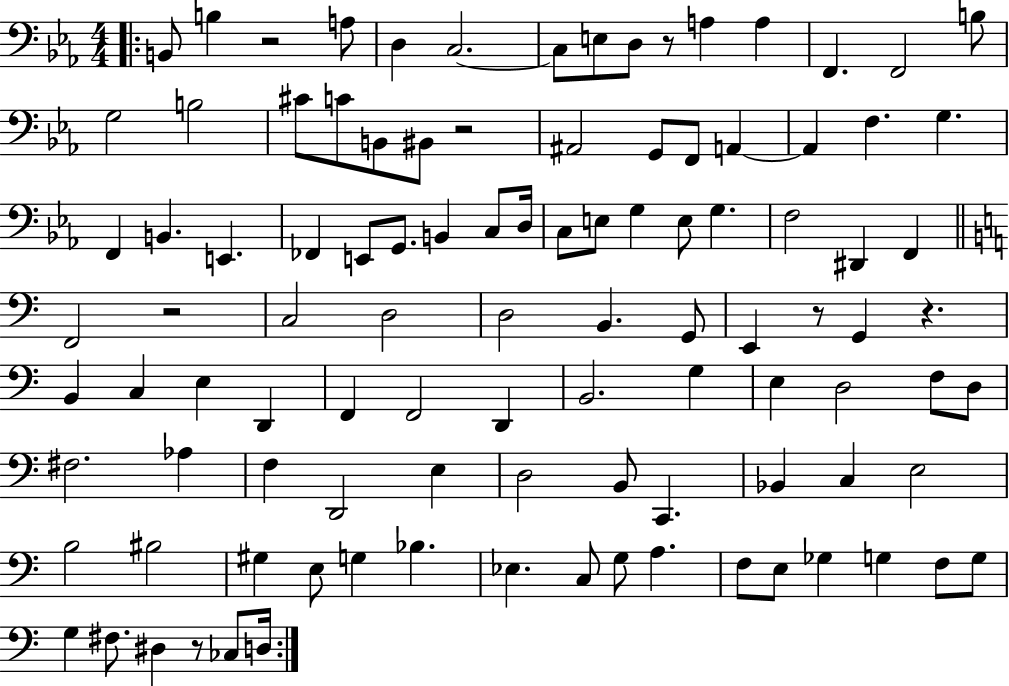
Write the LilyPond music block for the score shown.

{
  \clef bass
  \numericTimeSignature
  \time 4/4
  \key ees \major
  \repeat volta 2 { \bar ".|:" b,8 b4 r2 a8 | d4 c2.~ | c8 e8 d8 r8 a4 a4 | f,4. f,2 b8 | \break g2 b2 | cis'8 c'8 b,8 bis,8 r2 | ais,2 g,8 f,8 a,4~ | a,4 f4. g4. | \break f,4 b,4. e,4. | fes,4 e,8 g,8. b,4 c8 d16 | c8 e8 g4 e8 g4. | f2 dis,4 f,4 | \break \bar "||" \break \key c \major f,2 r2 | c2 d2 | d2 b,4. g,8 | e,4 r8 g,4 r4. | \break b,4 c4 e4 d,4 | f,4 f,2 d,4 | b,2. g4 | e4 d2 f8 d8 | \break fis2. aes4 | f4 d,2 e4 | d2 b,8 c,4. | bes,4 c4 e2 | \break b2 bis2 | gis4 e8 g4 bes4. | ees4. c8 g8 a4. | f8 e8 ges4 g4 f8 g8 | \break g4 fis8. dis4 r8 ces8 d16 | }
}